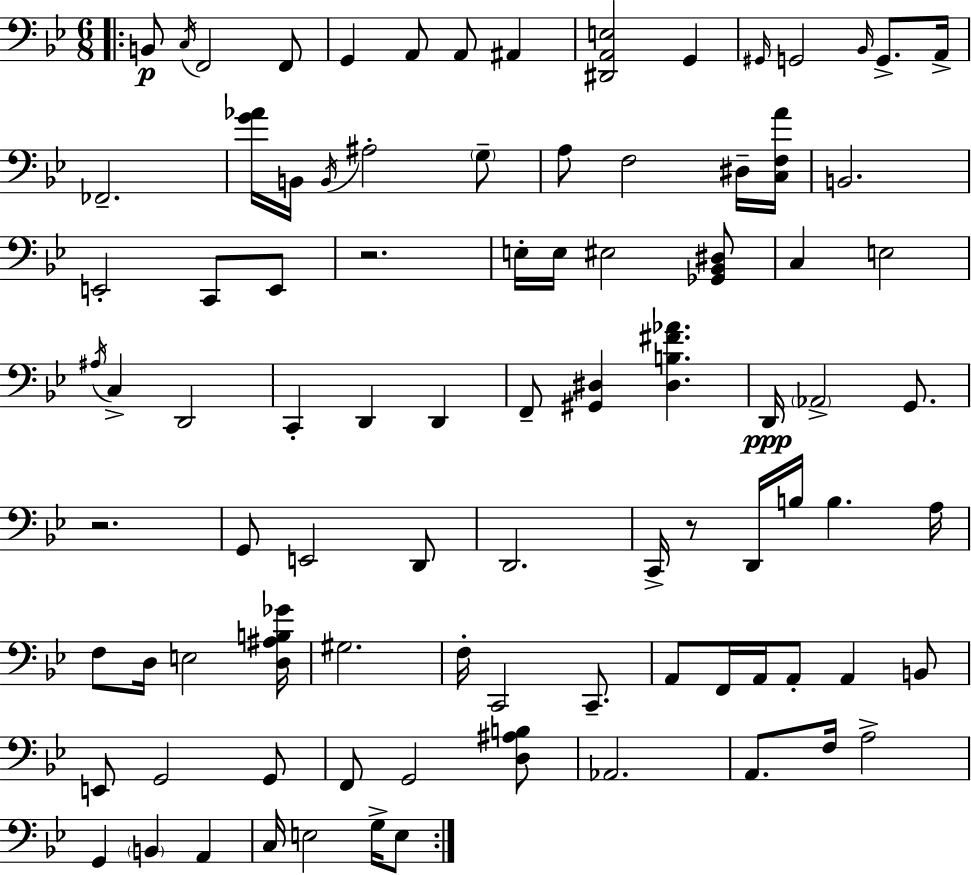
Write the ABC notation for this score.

X:1
T:
M:6/8
L:1/8
K:Bb clef=bass
|: !p!=B,, {/C,/2} F,,4 F,, | G,,2 A,, A,, ^A,,2 | [^D,,A,,=E,]4 G,,2 | {^G,,/2} =G,,4 {B,,/2} !accent!=G,,3/2 !accent!A,,/2 |
!tenuto!_F,,6 | [G_A]/2 =B,,/2 {/=B,,/2} .^A,4 !tenuto!G, | A, F,4 !tenuto!^D,/2 [C,F,A]/2 | =B,,6 |
.=E,,4 C,, =E,, | z6 | .=E,/2 =E,/2 ^E,4 [_G,,B,,^D,] | C,2 =E,4 |
{/^A,/2} !accent!C,2 D,,4 | .C,,2 D,,2 D,,2 | !tenuto!F,, [^G,,^D,]2 [^D,=B,^F_A]3 | !ppp!D,,/2 !accent!_A,,4 G,,3/2 |
z6 | G,, =E,,4 D,, | D,,6 | !accent!C,,/2 z D,,/2 =B,/2 =B,3 A,/2 |
F, D,/2 =E,4 [D,^A,=B,_G]/2 | ^G,6 | .F,/2 C,,4 !tenuto!C,,3/2 | A,, F,,/2 A,,/2 .A,, A,,2 =B,, |
=E,, G,,4 G,, | F,, G,,4 [D,^A,=B,] | _A,,6 | A,,3/2 F,/2 !accent!A,4 |
G,,2 =B,,2 A,,2 | C,/2 =E,4 !accent!G,/2 =E, :|